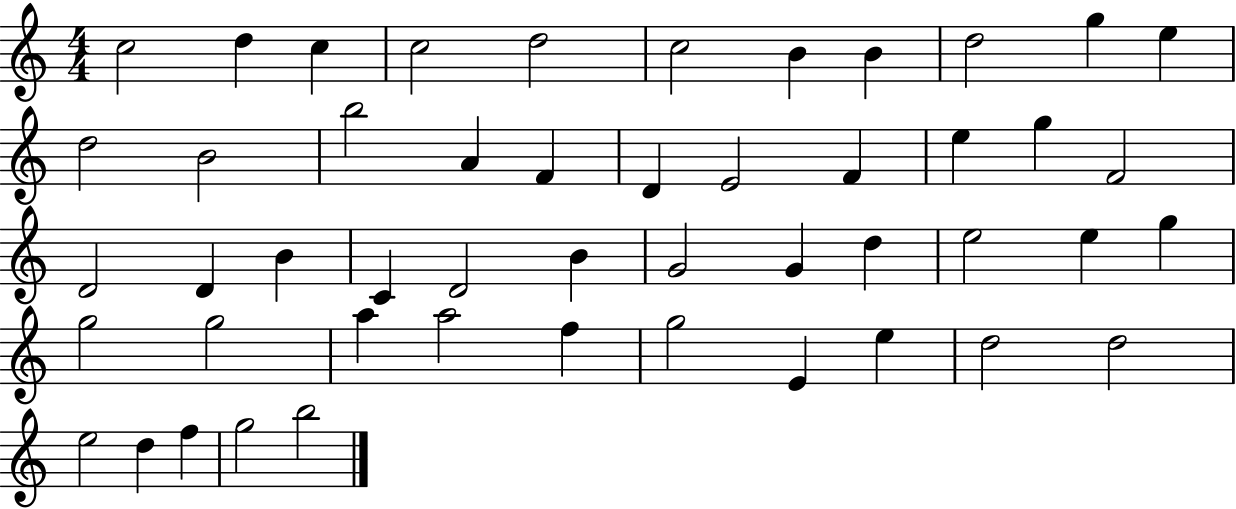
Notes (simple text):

C5/h D5/q C5/q C5/h D5/h C5/h B4/q B4/q D5/h G5/q E5/q D5/h B4/h B5/h A4/q F4/q D4/q E4/h F4/q E5/q G5/q F4/h D4/h D4/q B4/q C4/q D4/h B4/q G4/h G4/q D5/q E5/h E5/q G5/q G5/h G5/h A5/q A5/h F5/q G5/h E4/q E5/q D5/h D5/h E5/h D5/q F5/q G5/h B5/h